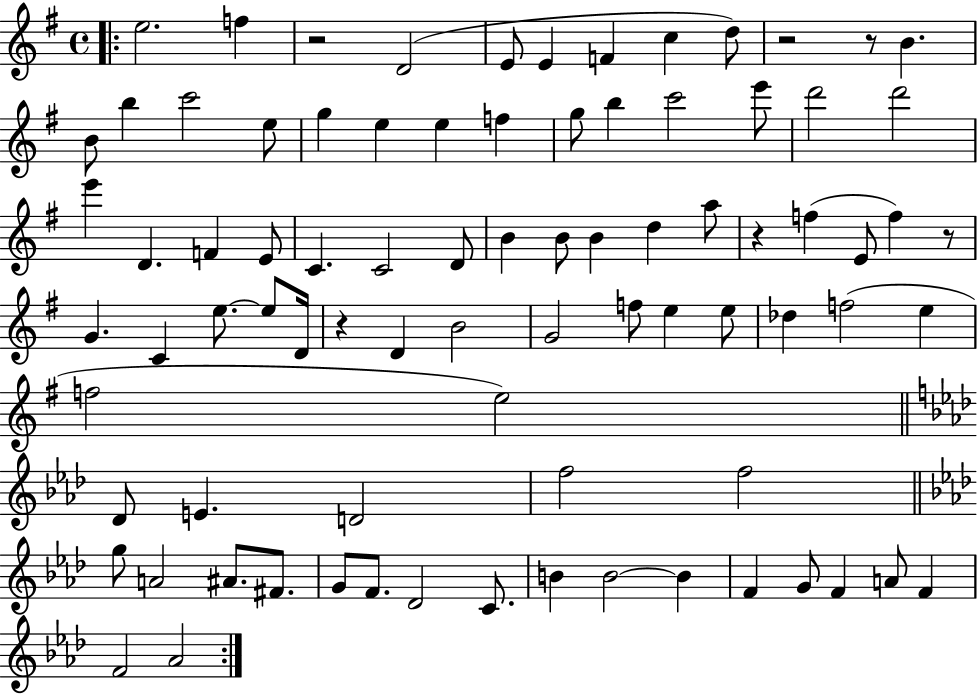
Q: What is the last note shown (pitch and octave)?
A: Ab4